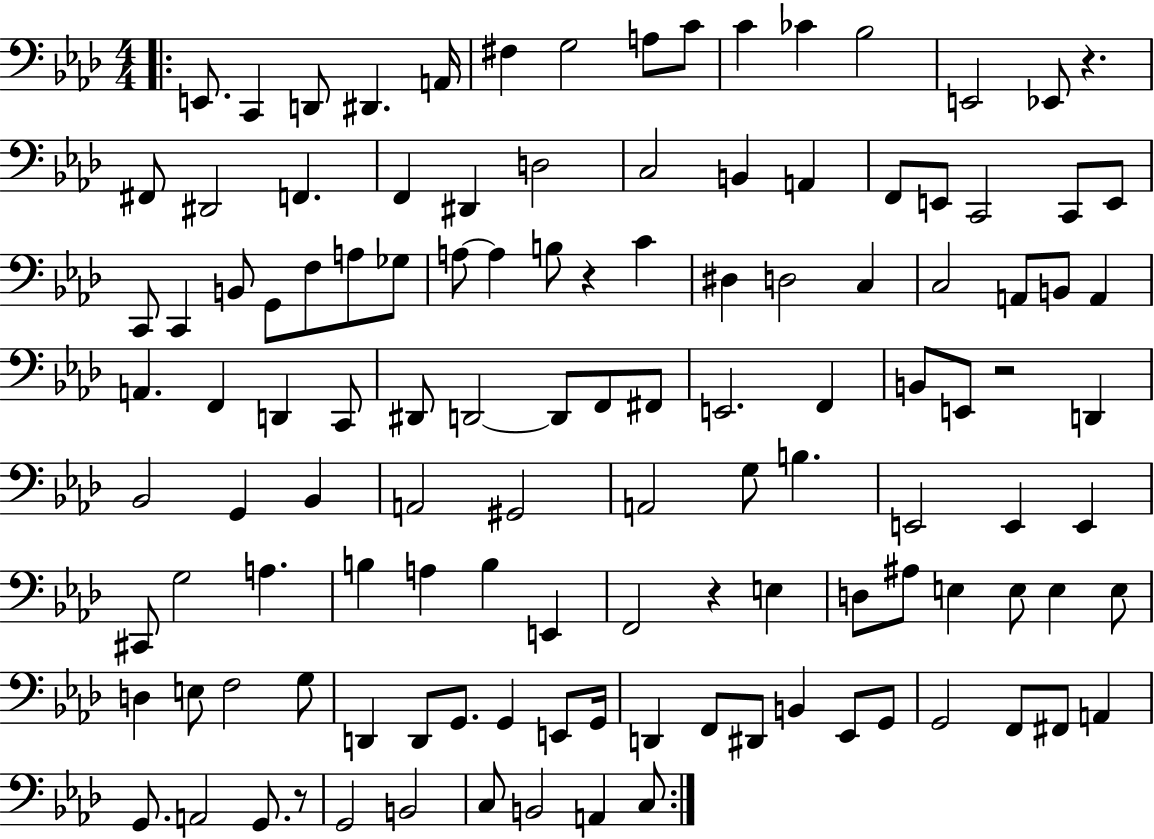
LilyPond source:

{
  \clef bass
  \numericTimeSignature
  \time 4/4
  \key aes \major
  \repeat volta 2 { \bar ".|:" e,8. c,4 d,8 dis,4. a,16 | fis4 g2 a8 c'8 | c'4 ces'4 bes2 | e,2 ees,8 r4. | \break fis,8 dis,2 f,4. | f,4 dis,4 d2 | c2 b,4 a,4 | f,8 e,8 c,2 c,8 e,8 | \break c,8 c,4 b,8 g,8 f8 a8 ges8 | a8~ a4 b8 r4 c'4 | dis4 d2 c4 | c2 a,8 b,8 a,4 | \break a,4. f,4 d,4 c,8 | dis,8 d,2~ d,8 f,8 fis,8 | e,2. f,4 | b,8 e,8 r2 d,4 | \break bes,2 g,4 bes,4 | a,2 gis,2 | a,2 g8 b4. | e,2 e,4 e,4 | \break cis,8 g2 a4. | b4 a4 b4 e,4 | f,2 r4 e4 | d8 ais8 e4 e8 e4 e8 | \break d4 e8 f2 g8 | d,4 d,8 g,8. g,4 e,8 g,16 | d,4 f,8 dis,8 b,4 ees,8 g,8 | g,2 f,8 fis,8 a,4 | \break g,8. a,2 g,8. r8 | g,2 b,2 | c8 b,2 a,4 c8 | }
}